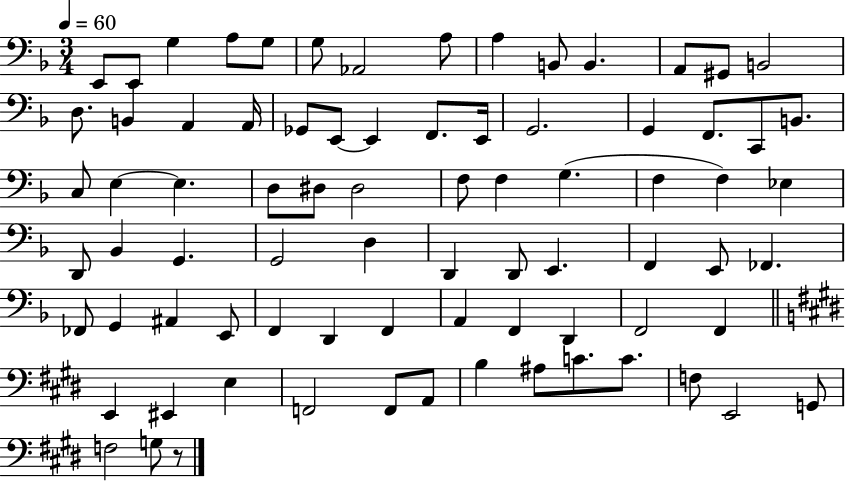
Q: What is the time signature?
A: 3/4